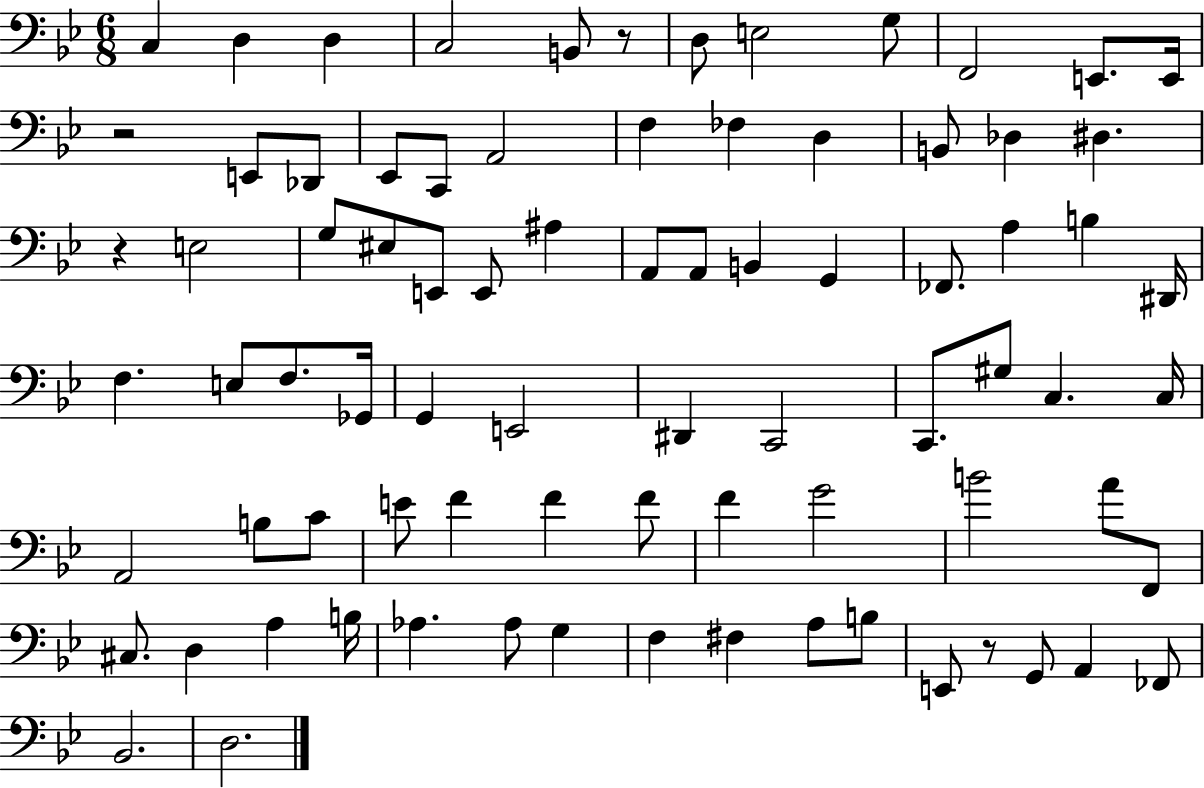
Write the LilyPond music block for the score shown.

{
  \clef bass
  \numericTimeSignature
  \time 6/8
  \key bes \major
  c4 d4 d4 | c2 b,8 r8 | d8 e2 g8 | f,2 e,8. e,16 | \break r2 e,8 des,8 | ees,8 c,8 a,2 | f4 fes4 d4 | b,8 des4 dis4. | \break r4 e2 | g8 eis8 e,8 e,8 ais4 | a,8 a,8 b,4 g,4 | fes,8. a4 b4 dis,16 | \break f4. e8 f8. ges,16 | g,4 e,2 | dis,4 c,2 | c,8. gis8 c4. c16 | \break a,2 b8 c'8 | e'8 f'4 f'4 f'8 | f'4 g'2 | b'2 a'8 f,8 | \break cis8. d4 a4 b16 | aes4. aes8 g4 | f4 fis4 a8 b8 | e,8 r8 g,8 a,4 fes,8 | \break bes,2. | d2. | \bar "|."
}